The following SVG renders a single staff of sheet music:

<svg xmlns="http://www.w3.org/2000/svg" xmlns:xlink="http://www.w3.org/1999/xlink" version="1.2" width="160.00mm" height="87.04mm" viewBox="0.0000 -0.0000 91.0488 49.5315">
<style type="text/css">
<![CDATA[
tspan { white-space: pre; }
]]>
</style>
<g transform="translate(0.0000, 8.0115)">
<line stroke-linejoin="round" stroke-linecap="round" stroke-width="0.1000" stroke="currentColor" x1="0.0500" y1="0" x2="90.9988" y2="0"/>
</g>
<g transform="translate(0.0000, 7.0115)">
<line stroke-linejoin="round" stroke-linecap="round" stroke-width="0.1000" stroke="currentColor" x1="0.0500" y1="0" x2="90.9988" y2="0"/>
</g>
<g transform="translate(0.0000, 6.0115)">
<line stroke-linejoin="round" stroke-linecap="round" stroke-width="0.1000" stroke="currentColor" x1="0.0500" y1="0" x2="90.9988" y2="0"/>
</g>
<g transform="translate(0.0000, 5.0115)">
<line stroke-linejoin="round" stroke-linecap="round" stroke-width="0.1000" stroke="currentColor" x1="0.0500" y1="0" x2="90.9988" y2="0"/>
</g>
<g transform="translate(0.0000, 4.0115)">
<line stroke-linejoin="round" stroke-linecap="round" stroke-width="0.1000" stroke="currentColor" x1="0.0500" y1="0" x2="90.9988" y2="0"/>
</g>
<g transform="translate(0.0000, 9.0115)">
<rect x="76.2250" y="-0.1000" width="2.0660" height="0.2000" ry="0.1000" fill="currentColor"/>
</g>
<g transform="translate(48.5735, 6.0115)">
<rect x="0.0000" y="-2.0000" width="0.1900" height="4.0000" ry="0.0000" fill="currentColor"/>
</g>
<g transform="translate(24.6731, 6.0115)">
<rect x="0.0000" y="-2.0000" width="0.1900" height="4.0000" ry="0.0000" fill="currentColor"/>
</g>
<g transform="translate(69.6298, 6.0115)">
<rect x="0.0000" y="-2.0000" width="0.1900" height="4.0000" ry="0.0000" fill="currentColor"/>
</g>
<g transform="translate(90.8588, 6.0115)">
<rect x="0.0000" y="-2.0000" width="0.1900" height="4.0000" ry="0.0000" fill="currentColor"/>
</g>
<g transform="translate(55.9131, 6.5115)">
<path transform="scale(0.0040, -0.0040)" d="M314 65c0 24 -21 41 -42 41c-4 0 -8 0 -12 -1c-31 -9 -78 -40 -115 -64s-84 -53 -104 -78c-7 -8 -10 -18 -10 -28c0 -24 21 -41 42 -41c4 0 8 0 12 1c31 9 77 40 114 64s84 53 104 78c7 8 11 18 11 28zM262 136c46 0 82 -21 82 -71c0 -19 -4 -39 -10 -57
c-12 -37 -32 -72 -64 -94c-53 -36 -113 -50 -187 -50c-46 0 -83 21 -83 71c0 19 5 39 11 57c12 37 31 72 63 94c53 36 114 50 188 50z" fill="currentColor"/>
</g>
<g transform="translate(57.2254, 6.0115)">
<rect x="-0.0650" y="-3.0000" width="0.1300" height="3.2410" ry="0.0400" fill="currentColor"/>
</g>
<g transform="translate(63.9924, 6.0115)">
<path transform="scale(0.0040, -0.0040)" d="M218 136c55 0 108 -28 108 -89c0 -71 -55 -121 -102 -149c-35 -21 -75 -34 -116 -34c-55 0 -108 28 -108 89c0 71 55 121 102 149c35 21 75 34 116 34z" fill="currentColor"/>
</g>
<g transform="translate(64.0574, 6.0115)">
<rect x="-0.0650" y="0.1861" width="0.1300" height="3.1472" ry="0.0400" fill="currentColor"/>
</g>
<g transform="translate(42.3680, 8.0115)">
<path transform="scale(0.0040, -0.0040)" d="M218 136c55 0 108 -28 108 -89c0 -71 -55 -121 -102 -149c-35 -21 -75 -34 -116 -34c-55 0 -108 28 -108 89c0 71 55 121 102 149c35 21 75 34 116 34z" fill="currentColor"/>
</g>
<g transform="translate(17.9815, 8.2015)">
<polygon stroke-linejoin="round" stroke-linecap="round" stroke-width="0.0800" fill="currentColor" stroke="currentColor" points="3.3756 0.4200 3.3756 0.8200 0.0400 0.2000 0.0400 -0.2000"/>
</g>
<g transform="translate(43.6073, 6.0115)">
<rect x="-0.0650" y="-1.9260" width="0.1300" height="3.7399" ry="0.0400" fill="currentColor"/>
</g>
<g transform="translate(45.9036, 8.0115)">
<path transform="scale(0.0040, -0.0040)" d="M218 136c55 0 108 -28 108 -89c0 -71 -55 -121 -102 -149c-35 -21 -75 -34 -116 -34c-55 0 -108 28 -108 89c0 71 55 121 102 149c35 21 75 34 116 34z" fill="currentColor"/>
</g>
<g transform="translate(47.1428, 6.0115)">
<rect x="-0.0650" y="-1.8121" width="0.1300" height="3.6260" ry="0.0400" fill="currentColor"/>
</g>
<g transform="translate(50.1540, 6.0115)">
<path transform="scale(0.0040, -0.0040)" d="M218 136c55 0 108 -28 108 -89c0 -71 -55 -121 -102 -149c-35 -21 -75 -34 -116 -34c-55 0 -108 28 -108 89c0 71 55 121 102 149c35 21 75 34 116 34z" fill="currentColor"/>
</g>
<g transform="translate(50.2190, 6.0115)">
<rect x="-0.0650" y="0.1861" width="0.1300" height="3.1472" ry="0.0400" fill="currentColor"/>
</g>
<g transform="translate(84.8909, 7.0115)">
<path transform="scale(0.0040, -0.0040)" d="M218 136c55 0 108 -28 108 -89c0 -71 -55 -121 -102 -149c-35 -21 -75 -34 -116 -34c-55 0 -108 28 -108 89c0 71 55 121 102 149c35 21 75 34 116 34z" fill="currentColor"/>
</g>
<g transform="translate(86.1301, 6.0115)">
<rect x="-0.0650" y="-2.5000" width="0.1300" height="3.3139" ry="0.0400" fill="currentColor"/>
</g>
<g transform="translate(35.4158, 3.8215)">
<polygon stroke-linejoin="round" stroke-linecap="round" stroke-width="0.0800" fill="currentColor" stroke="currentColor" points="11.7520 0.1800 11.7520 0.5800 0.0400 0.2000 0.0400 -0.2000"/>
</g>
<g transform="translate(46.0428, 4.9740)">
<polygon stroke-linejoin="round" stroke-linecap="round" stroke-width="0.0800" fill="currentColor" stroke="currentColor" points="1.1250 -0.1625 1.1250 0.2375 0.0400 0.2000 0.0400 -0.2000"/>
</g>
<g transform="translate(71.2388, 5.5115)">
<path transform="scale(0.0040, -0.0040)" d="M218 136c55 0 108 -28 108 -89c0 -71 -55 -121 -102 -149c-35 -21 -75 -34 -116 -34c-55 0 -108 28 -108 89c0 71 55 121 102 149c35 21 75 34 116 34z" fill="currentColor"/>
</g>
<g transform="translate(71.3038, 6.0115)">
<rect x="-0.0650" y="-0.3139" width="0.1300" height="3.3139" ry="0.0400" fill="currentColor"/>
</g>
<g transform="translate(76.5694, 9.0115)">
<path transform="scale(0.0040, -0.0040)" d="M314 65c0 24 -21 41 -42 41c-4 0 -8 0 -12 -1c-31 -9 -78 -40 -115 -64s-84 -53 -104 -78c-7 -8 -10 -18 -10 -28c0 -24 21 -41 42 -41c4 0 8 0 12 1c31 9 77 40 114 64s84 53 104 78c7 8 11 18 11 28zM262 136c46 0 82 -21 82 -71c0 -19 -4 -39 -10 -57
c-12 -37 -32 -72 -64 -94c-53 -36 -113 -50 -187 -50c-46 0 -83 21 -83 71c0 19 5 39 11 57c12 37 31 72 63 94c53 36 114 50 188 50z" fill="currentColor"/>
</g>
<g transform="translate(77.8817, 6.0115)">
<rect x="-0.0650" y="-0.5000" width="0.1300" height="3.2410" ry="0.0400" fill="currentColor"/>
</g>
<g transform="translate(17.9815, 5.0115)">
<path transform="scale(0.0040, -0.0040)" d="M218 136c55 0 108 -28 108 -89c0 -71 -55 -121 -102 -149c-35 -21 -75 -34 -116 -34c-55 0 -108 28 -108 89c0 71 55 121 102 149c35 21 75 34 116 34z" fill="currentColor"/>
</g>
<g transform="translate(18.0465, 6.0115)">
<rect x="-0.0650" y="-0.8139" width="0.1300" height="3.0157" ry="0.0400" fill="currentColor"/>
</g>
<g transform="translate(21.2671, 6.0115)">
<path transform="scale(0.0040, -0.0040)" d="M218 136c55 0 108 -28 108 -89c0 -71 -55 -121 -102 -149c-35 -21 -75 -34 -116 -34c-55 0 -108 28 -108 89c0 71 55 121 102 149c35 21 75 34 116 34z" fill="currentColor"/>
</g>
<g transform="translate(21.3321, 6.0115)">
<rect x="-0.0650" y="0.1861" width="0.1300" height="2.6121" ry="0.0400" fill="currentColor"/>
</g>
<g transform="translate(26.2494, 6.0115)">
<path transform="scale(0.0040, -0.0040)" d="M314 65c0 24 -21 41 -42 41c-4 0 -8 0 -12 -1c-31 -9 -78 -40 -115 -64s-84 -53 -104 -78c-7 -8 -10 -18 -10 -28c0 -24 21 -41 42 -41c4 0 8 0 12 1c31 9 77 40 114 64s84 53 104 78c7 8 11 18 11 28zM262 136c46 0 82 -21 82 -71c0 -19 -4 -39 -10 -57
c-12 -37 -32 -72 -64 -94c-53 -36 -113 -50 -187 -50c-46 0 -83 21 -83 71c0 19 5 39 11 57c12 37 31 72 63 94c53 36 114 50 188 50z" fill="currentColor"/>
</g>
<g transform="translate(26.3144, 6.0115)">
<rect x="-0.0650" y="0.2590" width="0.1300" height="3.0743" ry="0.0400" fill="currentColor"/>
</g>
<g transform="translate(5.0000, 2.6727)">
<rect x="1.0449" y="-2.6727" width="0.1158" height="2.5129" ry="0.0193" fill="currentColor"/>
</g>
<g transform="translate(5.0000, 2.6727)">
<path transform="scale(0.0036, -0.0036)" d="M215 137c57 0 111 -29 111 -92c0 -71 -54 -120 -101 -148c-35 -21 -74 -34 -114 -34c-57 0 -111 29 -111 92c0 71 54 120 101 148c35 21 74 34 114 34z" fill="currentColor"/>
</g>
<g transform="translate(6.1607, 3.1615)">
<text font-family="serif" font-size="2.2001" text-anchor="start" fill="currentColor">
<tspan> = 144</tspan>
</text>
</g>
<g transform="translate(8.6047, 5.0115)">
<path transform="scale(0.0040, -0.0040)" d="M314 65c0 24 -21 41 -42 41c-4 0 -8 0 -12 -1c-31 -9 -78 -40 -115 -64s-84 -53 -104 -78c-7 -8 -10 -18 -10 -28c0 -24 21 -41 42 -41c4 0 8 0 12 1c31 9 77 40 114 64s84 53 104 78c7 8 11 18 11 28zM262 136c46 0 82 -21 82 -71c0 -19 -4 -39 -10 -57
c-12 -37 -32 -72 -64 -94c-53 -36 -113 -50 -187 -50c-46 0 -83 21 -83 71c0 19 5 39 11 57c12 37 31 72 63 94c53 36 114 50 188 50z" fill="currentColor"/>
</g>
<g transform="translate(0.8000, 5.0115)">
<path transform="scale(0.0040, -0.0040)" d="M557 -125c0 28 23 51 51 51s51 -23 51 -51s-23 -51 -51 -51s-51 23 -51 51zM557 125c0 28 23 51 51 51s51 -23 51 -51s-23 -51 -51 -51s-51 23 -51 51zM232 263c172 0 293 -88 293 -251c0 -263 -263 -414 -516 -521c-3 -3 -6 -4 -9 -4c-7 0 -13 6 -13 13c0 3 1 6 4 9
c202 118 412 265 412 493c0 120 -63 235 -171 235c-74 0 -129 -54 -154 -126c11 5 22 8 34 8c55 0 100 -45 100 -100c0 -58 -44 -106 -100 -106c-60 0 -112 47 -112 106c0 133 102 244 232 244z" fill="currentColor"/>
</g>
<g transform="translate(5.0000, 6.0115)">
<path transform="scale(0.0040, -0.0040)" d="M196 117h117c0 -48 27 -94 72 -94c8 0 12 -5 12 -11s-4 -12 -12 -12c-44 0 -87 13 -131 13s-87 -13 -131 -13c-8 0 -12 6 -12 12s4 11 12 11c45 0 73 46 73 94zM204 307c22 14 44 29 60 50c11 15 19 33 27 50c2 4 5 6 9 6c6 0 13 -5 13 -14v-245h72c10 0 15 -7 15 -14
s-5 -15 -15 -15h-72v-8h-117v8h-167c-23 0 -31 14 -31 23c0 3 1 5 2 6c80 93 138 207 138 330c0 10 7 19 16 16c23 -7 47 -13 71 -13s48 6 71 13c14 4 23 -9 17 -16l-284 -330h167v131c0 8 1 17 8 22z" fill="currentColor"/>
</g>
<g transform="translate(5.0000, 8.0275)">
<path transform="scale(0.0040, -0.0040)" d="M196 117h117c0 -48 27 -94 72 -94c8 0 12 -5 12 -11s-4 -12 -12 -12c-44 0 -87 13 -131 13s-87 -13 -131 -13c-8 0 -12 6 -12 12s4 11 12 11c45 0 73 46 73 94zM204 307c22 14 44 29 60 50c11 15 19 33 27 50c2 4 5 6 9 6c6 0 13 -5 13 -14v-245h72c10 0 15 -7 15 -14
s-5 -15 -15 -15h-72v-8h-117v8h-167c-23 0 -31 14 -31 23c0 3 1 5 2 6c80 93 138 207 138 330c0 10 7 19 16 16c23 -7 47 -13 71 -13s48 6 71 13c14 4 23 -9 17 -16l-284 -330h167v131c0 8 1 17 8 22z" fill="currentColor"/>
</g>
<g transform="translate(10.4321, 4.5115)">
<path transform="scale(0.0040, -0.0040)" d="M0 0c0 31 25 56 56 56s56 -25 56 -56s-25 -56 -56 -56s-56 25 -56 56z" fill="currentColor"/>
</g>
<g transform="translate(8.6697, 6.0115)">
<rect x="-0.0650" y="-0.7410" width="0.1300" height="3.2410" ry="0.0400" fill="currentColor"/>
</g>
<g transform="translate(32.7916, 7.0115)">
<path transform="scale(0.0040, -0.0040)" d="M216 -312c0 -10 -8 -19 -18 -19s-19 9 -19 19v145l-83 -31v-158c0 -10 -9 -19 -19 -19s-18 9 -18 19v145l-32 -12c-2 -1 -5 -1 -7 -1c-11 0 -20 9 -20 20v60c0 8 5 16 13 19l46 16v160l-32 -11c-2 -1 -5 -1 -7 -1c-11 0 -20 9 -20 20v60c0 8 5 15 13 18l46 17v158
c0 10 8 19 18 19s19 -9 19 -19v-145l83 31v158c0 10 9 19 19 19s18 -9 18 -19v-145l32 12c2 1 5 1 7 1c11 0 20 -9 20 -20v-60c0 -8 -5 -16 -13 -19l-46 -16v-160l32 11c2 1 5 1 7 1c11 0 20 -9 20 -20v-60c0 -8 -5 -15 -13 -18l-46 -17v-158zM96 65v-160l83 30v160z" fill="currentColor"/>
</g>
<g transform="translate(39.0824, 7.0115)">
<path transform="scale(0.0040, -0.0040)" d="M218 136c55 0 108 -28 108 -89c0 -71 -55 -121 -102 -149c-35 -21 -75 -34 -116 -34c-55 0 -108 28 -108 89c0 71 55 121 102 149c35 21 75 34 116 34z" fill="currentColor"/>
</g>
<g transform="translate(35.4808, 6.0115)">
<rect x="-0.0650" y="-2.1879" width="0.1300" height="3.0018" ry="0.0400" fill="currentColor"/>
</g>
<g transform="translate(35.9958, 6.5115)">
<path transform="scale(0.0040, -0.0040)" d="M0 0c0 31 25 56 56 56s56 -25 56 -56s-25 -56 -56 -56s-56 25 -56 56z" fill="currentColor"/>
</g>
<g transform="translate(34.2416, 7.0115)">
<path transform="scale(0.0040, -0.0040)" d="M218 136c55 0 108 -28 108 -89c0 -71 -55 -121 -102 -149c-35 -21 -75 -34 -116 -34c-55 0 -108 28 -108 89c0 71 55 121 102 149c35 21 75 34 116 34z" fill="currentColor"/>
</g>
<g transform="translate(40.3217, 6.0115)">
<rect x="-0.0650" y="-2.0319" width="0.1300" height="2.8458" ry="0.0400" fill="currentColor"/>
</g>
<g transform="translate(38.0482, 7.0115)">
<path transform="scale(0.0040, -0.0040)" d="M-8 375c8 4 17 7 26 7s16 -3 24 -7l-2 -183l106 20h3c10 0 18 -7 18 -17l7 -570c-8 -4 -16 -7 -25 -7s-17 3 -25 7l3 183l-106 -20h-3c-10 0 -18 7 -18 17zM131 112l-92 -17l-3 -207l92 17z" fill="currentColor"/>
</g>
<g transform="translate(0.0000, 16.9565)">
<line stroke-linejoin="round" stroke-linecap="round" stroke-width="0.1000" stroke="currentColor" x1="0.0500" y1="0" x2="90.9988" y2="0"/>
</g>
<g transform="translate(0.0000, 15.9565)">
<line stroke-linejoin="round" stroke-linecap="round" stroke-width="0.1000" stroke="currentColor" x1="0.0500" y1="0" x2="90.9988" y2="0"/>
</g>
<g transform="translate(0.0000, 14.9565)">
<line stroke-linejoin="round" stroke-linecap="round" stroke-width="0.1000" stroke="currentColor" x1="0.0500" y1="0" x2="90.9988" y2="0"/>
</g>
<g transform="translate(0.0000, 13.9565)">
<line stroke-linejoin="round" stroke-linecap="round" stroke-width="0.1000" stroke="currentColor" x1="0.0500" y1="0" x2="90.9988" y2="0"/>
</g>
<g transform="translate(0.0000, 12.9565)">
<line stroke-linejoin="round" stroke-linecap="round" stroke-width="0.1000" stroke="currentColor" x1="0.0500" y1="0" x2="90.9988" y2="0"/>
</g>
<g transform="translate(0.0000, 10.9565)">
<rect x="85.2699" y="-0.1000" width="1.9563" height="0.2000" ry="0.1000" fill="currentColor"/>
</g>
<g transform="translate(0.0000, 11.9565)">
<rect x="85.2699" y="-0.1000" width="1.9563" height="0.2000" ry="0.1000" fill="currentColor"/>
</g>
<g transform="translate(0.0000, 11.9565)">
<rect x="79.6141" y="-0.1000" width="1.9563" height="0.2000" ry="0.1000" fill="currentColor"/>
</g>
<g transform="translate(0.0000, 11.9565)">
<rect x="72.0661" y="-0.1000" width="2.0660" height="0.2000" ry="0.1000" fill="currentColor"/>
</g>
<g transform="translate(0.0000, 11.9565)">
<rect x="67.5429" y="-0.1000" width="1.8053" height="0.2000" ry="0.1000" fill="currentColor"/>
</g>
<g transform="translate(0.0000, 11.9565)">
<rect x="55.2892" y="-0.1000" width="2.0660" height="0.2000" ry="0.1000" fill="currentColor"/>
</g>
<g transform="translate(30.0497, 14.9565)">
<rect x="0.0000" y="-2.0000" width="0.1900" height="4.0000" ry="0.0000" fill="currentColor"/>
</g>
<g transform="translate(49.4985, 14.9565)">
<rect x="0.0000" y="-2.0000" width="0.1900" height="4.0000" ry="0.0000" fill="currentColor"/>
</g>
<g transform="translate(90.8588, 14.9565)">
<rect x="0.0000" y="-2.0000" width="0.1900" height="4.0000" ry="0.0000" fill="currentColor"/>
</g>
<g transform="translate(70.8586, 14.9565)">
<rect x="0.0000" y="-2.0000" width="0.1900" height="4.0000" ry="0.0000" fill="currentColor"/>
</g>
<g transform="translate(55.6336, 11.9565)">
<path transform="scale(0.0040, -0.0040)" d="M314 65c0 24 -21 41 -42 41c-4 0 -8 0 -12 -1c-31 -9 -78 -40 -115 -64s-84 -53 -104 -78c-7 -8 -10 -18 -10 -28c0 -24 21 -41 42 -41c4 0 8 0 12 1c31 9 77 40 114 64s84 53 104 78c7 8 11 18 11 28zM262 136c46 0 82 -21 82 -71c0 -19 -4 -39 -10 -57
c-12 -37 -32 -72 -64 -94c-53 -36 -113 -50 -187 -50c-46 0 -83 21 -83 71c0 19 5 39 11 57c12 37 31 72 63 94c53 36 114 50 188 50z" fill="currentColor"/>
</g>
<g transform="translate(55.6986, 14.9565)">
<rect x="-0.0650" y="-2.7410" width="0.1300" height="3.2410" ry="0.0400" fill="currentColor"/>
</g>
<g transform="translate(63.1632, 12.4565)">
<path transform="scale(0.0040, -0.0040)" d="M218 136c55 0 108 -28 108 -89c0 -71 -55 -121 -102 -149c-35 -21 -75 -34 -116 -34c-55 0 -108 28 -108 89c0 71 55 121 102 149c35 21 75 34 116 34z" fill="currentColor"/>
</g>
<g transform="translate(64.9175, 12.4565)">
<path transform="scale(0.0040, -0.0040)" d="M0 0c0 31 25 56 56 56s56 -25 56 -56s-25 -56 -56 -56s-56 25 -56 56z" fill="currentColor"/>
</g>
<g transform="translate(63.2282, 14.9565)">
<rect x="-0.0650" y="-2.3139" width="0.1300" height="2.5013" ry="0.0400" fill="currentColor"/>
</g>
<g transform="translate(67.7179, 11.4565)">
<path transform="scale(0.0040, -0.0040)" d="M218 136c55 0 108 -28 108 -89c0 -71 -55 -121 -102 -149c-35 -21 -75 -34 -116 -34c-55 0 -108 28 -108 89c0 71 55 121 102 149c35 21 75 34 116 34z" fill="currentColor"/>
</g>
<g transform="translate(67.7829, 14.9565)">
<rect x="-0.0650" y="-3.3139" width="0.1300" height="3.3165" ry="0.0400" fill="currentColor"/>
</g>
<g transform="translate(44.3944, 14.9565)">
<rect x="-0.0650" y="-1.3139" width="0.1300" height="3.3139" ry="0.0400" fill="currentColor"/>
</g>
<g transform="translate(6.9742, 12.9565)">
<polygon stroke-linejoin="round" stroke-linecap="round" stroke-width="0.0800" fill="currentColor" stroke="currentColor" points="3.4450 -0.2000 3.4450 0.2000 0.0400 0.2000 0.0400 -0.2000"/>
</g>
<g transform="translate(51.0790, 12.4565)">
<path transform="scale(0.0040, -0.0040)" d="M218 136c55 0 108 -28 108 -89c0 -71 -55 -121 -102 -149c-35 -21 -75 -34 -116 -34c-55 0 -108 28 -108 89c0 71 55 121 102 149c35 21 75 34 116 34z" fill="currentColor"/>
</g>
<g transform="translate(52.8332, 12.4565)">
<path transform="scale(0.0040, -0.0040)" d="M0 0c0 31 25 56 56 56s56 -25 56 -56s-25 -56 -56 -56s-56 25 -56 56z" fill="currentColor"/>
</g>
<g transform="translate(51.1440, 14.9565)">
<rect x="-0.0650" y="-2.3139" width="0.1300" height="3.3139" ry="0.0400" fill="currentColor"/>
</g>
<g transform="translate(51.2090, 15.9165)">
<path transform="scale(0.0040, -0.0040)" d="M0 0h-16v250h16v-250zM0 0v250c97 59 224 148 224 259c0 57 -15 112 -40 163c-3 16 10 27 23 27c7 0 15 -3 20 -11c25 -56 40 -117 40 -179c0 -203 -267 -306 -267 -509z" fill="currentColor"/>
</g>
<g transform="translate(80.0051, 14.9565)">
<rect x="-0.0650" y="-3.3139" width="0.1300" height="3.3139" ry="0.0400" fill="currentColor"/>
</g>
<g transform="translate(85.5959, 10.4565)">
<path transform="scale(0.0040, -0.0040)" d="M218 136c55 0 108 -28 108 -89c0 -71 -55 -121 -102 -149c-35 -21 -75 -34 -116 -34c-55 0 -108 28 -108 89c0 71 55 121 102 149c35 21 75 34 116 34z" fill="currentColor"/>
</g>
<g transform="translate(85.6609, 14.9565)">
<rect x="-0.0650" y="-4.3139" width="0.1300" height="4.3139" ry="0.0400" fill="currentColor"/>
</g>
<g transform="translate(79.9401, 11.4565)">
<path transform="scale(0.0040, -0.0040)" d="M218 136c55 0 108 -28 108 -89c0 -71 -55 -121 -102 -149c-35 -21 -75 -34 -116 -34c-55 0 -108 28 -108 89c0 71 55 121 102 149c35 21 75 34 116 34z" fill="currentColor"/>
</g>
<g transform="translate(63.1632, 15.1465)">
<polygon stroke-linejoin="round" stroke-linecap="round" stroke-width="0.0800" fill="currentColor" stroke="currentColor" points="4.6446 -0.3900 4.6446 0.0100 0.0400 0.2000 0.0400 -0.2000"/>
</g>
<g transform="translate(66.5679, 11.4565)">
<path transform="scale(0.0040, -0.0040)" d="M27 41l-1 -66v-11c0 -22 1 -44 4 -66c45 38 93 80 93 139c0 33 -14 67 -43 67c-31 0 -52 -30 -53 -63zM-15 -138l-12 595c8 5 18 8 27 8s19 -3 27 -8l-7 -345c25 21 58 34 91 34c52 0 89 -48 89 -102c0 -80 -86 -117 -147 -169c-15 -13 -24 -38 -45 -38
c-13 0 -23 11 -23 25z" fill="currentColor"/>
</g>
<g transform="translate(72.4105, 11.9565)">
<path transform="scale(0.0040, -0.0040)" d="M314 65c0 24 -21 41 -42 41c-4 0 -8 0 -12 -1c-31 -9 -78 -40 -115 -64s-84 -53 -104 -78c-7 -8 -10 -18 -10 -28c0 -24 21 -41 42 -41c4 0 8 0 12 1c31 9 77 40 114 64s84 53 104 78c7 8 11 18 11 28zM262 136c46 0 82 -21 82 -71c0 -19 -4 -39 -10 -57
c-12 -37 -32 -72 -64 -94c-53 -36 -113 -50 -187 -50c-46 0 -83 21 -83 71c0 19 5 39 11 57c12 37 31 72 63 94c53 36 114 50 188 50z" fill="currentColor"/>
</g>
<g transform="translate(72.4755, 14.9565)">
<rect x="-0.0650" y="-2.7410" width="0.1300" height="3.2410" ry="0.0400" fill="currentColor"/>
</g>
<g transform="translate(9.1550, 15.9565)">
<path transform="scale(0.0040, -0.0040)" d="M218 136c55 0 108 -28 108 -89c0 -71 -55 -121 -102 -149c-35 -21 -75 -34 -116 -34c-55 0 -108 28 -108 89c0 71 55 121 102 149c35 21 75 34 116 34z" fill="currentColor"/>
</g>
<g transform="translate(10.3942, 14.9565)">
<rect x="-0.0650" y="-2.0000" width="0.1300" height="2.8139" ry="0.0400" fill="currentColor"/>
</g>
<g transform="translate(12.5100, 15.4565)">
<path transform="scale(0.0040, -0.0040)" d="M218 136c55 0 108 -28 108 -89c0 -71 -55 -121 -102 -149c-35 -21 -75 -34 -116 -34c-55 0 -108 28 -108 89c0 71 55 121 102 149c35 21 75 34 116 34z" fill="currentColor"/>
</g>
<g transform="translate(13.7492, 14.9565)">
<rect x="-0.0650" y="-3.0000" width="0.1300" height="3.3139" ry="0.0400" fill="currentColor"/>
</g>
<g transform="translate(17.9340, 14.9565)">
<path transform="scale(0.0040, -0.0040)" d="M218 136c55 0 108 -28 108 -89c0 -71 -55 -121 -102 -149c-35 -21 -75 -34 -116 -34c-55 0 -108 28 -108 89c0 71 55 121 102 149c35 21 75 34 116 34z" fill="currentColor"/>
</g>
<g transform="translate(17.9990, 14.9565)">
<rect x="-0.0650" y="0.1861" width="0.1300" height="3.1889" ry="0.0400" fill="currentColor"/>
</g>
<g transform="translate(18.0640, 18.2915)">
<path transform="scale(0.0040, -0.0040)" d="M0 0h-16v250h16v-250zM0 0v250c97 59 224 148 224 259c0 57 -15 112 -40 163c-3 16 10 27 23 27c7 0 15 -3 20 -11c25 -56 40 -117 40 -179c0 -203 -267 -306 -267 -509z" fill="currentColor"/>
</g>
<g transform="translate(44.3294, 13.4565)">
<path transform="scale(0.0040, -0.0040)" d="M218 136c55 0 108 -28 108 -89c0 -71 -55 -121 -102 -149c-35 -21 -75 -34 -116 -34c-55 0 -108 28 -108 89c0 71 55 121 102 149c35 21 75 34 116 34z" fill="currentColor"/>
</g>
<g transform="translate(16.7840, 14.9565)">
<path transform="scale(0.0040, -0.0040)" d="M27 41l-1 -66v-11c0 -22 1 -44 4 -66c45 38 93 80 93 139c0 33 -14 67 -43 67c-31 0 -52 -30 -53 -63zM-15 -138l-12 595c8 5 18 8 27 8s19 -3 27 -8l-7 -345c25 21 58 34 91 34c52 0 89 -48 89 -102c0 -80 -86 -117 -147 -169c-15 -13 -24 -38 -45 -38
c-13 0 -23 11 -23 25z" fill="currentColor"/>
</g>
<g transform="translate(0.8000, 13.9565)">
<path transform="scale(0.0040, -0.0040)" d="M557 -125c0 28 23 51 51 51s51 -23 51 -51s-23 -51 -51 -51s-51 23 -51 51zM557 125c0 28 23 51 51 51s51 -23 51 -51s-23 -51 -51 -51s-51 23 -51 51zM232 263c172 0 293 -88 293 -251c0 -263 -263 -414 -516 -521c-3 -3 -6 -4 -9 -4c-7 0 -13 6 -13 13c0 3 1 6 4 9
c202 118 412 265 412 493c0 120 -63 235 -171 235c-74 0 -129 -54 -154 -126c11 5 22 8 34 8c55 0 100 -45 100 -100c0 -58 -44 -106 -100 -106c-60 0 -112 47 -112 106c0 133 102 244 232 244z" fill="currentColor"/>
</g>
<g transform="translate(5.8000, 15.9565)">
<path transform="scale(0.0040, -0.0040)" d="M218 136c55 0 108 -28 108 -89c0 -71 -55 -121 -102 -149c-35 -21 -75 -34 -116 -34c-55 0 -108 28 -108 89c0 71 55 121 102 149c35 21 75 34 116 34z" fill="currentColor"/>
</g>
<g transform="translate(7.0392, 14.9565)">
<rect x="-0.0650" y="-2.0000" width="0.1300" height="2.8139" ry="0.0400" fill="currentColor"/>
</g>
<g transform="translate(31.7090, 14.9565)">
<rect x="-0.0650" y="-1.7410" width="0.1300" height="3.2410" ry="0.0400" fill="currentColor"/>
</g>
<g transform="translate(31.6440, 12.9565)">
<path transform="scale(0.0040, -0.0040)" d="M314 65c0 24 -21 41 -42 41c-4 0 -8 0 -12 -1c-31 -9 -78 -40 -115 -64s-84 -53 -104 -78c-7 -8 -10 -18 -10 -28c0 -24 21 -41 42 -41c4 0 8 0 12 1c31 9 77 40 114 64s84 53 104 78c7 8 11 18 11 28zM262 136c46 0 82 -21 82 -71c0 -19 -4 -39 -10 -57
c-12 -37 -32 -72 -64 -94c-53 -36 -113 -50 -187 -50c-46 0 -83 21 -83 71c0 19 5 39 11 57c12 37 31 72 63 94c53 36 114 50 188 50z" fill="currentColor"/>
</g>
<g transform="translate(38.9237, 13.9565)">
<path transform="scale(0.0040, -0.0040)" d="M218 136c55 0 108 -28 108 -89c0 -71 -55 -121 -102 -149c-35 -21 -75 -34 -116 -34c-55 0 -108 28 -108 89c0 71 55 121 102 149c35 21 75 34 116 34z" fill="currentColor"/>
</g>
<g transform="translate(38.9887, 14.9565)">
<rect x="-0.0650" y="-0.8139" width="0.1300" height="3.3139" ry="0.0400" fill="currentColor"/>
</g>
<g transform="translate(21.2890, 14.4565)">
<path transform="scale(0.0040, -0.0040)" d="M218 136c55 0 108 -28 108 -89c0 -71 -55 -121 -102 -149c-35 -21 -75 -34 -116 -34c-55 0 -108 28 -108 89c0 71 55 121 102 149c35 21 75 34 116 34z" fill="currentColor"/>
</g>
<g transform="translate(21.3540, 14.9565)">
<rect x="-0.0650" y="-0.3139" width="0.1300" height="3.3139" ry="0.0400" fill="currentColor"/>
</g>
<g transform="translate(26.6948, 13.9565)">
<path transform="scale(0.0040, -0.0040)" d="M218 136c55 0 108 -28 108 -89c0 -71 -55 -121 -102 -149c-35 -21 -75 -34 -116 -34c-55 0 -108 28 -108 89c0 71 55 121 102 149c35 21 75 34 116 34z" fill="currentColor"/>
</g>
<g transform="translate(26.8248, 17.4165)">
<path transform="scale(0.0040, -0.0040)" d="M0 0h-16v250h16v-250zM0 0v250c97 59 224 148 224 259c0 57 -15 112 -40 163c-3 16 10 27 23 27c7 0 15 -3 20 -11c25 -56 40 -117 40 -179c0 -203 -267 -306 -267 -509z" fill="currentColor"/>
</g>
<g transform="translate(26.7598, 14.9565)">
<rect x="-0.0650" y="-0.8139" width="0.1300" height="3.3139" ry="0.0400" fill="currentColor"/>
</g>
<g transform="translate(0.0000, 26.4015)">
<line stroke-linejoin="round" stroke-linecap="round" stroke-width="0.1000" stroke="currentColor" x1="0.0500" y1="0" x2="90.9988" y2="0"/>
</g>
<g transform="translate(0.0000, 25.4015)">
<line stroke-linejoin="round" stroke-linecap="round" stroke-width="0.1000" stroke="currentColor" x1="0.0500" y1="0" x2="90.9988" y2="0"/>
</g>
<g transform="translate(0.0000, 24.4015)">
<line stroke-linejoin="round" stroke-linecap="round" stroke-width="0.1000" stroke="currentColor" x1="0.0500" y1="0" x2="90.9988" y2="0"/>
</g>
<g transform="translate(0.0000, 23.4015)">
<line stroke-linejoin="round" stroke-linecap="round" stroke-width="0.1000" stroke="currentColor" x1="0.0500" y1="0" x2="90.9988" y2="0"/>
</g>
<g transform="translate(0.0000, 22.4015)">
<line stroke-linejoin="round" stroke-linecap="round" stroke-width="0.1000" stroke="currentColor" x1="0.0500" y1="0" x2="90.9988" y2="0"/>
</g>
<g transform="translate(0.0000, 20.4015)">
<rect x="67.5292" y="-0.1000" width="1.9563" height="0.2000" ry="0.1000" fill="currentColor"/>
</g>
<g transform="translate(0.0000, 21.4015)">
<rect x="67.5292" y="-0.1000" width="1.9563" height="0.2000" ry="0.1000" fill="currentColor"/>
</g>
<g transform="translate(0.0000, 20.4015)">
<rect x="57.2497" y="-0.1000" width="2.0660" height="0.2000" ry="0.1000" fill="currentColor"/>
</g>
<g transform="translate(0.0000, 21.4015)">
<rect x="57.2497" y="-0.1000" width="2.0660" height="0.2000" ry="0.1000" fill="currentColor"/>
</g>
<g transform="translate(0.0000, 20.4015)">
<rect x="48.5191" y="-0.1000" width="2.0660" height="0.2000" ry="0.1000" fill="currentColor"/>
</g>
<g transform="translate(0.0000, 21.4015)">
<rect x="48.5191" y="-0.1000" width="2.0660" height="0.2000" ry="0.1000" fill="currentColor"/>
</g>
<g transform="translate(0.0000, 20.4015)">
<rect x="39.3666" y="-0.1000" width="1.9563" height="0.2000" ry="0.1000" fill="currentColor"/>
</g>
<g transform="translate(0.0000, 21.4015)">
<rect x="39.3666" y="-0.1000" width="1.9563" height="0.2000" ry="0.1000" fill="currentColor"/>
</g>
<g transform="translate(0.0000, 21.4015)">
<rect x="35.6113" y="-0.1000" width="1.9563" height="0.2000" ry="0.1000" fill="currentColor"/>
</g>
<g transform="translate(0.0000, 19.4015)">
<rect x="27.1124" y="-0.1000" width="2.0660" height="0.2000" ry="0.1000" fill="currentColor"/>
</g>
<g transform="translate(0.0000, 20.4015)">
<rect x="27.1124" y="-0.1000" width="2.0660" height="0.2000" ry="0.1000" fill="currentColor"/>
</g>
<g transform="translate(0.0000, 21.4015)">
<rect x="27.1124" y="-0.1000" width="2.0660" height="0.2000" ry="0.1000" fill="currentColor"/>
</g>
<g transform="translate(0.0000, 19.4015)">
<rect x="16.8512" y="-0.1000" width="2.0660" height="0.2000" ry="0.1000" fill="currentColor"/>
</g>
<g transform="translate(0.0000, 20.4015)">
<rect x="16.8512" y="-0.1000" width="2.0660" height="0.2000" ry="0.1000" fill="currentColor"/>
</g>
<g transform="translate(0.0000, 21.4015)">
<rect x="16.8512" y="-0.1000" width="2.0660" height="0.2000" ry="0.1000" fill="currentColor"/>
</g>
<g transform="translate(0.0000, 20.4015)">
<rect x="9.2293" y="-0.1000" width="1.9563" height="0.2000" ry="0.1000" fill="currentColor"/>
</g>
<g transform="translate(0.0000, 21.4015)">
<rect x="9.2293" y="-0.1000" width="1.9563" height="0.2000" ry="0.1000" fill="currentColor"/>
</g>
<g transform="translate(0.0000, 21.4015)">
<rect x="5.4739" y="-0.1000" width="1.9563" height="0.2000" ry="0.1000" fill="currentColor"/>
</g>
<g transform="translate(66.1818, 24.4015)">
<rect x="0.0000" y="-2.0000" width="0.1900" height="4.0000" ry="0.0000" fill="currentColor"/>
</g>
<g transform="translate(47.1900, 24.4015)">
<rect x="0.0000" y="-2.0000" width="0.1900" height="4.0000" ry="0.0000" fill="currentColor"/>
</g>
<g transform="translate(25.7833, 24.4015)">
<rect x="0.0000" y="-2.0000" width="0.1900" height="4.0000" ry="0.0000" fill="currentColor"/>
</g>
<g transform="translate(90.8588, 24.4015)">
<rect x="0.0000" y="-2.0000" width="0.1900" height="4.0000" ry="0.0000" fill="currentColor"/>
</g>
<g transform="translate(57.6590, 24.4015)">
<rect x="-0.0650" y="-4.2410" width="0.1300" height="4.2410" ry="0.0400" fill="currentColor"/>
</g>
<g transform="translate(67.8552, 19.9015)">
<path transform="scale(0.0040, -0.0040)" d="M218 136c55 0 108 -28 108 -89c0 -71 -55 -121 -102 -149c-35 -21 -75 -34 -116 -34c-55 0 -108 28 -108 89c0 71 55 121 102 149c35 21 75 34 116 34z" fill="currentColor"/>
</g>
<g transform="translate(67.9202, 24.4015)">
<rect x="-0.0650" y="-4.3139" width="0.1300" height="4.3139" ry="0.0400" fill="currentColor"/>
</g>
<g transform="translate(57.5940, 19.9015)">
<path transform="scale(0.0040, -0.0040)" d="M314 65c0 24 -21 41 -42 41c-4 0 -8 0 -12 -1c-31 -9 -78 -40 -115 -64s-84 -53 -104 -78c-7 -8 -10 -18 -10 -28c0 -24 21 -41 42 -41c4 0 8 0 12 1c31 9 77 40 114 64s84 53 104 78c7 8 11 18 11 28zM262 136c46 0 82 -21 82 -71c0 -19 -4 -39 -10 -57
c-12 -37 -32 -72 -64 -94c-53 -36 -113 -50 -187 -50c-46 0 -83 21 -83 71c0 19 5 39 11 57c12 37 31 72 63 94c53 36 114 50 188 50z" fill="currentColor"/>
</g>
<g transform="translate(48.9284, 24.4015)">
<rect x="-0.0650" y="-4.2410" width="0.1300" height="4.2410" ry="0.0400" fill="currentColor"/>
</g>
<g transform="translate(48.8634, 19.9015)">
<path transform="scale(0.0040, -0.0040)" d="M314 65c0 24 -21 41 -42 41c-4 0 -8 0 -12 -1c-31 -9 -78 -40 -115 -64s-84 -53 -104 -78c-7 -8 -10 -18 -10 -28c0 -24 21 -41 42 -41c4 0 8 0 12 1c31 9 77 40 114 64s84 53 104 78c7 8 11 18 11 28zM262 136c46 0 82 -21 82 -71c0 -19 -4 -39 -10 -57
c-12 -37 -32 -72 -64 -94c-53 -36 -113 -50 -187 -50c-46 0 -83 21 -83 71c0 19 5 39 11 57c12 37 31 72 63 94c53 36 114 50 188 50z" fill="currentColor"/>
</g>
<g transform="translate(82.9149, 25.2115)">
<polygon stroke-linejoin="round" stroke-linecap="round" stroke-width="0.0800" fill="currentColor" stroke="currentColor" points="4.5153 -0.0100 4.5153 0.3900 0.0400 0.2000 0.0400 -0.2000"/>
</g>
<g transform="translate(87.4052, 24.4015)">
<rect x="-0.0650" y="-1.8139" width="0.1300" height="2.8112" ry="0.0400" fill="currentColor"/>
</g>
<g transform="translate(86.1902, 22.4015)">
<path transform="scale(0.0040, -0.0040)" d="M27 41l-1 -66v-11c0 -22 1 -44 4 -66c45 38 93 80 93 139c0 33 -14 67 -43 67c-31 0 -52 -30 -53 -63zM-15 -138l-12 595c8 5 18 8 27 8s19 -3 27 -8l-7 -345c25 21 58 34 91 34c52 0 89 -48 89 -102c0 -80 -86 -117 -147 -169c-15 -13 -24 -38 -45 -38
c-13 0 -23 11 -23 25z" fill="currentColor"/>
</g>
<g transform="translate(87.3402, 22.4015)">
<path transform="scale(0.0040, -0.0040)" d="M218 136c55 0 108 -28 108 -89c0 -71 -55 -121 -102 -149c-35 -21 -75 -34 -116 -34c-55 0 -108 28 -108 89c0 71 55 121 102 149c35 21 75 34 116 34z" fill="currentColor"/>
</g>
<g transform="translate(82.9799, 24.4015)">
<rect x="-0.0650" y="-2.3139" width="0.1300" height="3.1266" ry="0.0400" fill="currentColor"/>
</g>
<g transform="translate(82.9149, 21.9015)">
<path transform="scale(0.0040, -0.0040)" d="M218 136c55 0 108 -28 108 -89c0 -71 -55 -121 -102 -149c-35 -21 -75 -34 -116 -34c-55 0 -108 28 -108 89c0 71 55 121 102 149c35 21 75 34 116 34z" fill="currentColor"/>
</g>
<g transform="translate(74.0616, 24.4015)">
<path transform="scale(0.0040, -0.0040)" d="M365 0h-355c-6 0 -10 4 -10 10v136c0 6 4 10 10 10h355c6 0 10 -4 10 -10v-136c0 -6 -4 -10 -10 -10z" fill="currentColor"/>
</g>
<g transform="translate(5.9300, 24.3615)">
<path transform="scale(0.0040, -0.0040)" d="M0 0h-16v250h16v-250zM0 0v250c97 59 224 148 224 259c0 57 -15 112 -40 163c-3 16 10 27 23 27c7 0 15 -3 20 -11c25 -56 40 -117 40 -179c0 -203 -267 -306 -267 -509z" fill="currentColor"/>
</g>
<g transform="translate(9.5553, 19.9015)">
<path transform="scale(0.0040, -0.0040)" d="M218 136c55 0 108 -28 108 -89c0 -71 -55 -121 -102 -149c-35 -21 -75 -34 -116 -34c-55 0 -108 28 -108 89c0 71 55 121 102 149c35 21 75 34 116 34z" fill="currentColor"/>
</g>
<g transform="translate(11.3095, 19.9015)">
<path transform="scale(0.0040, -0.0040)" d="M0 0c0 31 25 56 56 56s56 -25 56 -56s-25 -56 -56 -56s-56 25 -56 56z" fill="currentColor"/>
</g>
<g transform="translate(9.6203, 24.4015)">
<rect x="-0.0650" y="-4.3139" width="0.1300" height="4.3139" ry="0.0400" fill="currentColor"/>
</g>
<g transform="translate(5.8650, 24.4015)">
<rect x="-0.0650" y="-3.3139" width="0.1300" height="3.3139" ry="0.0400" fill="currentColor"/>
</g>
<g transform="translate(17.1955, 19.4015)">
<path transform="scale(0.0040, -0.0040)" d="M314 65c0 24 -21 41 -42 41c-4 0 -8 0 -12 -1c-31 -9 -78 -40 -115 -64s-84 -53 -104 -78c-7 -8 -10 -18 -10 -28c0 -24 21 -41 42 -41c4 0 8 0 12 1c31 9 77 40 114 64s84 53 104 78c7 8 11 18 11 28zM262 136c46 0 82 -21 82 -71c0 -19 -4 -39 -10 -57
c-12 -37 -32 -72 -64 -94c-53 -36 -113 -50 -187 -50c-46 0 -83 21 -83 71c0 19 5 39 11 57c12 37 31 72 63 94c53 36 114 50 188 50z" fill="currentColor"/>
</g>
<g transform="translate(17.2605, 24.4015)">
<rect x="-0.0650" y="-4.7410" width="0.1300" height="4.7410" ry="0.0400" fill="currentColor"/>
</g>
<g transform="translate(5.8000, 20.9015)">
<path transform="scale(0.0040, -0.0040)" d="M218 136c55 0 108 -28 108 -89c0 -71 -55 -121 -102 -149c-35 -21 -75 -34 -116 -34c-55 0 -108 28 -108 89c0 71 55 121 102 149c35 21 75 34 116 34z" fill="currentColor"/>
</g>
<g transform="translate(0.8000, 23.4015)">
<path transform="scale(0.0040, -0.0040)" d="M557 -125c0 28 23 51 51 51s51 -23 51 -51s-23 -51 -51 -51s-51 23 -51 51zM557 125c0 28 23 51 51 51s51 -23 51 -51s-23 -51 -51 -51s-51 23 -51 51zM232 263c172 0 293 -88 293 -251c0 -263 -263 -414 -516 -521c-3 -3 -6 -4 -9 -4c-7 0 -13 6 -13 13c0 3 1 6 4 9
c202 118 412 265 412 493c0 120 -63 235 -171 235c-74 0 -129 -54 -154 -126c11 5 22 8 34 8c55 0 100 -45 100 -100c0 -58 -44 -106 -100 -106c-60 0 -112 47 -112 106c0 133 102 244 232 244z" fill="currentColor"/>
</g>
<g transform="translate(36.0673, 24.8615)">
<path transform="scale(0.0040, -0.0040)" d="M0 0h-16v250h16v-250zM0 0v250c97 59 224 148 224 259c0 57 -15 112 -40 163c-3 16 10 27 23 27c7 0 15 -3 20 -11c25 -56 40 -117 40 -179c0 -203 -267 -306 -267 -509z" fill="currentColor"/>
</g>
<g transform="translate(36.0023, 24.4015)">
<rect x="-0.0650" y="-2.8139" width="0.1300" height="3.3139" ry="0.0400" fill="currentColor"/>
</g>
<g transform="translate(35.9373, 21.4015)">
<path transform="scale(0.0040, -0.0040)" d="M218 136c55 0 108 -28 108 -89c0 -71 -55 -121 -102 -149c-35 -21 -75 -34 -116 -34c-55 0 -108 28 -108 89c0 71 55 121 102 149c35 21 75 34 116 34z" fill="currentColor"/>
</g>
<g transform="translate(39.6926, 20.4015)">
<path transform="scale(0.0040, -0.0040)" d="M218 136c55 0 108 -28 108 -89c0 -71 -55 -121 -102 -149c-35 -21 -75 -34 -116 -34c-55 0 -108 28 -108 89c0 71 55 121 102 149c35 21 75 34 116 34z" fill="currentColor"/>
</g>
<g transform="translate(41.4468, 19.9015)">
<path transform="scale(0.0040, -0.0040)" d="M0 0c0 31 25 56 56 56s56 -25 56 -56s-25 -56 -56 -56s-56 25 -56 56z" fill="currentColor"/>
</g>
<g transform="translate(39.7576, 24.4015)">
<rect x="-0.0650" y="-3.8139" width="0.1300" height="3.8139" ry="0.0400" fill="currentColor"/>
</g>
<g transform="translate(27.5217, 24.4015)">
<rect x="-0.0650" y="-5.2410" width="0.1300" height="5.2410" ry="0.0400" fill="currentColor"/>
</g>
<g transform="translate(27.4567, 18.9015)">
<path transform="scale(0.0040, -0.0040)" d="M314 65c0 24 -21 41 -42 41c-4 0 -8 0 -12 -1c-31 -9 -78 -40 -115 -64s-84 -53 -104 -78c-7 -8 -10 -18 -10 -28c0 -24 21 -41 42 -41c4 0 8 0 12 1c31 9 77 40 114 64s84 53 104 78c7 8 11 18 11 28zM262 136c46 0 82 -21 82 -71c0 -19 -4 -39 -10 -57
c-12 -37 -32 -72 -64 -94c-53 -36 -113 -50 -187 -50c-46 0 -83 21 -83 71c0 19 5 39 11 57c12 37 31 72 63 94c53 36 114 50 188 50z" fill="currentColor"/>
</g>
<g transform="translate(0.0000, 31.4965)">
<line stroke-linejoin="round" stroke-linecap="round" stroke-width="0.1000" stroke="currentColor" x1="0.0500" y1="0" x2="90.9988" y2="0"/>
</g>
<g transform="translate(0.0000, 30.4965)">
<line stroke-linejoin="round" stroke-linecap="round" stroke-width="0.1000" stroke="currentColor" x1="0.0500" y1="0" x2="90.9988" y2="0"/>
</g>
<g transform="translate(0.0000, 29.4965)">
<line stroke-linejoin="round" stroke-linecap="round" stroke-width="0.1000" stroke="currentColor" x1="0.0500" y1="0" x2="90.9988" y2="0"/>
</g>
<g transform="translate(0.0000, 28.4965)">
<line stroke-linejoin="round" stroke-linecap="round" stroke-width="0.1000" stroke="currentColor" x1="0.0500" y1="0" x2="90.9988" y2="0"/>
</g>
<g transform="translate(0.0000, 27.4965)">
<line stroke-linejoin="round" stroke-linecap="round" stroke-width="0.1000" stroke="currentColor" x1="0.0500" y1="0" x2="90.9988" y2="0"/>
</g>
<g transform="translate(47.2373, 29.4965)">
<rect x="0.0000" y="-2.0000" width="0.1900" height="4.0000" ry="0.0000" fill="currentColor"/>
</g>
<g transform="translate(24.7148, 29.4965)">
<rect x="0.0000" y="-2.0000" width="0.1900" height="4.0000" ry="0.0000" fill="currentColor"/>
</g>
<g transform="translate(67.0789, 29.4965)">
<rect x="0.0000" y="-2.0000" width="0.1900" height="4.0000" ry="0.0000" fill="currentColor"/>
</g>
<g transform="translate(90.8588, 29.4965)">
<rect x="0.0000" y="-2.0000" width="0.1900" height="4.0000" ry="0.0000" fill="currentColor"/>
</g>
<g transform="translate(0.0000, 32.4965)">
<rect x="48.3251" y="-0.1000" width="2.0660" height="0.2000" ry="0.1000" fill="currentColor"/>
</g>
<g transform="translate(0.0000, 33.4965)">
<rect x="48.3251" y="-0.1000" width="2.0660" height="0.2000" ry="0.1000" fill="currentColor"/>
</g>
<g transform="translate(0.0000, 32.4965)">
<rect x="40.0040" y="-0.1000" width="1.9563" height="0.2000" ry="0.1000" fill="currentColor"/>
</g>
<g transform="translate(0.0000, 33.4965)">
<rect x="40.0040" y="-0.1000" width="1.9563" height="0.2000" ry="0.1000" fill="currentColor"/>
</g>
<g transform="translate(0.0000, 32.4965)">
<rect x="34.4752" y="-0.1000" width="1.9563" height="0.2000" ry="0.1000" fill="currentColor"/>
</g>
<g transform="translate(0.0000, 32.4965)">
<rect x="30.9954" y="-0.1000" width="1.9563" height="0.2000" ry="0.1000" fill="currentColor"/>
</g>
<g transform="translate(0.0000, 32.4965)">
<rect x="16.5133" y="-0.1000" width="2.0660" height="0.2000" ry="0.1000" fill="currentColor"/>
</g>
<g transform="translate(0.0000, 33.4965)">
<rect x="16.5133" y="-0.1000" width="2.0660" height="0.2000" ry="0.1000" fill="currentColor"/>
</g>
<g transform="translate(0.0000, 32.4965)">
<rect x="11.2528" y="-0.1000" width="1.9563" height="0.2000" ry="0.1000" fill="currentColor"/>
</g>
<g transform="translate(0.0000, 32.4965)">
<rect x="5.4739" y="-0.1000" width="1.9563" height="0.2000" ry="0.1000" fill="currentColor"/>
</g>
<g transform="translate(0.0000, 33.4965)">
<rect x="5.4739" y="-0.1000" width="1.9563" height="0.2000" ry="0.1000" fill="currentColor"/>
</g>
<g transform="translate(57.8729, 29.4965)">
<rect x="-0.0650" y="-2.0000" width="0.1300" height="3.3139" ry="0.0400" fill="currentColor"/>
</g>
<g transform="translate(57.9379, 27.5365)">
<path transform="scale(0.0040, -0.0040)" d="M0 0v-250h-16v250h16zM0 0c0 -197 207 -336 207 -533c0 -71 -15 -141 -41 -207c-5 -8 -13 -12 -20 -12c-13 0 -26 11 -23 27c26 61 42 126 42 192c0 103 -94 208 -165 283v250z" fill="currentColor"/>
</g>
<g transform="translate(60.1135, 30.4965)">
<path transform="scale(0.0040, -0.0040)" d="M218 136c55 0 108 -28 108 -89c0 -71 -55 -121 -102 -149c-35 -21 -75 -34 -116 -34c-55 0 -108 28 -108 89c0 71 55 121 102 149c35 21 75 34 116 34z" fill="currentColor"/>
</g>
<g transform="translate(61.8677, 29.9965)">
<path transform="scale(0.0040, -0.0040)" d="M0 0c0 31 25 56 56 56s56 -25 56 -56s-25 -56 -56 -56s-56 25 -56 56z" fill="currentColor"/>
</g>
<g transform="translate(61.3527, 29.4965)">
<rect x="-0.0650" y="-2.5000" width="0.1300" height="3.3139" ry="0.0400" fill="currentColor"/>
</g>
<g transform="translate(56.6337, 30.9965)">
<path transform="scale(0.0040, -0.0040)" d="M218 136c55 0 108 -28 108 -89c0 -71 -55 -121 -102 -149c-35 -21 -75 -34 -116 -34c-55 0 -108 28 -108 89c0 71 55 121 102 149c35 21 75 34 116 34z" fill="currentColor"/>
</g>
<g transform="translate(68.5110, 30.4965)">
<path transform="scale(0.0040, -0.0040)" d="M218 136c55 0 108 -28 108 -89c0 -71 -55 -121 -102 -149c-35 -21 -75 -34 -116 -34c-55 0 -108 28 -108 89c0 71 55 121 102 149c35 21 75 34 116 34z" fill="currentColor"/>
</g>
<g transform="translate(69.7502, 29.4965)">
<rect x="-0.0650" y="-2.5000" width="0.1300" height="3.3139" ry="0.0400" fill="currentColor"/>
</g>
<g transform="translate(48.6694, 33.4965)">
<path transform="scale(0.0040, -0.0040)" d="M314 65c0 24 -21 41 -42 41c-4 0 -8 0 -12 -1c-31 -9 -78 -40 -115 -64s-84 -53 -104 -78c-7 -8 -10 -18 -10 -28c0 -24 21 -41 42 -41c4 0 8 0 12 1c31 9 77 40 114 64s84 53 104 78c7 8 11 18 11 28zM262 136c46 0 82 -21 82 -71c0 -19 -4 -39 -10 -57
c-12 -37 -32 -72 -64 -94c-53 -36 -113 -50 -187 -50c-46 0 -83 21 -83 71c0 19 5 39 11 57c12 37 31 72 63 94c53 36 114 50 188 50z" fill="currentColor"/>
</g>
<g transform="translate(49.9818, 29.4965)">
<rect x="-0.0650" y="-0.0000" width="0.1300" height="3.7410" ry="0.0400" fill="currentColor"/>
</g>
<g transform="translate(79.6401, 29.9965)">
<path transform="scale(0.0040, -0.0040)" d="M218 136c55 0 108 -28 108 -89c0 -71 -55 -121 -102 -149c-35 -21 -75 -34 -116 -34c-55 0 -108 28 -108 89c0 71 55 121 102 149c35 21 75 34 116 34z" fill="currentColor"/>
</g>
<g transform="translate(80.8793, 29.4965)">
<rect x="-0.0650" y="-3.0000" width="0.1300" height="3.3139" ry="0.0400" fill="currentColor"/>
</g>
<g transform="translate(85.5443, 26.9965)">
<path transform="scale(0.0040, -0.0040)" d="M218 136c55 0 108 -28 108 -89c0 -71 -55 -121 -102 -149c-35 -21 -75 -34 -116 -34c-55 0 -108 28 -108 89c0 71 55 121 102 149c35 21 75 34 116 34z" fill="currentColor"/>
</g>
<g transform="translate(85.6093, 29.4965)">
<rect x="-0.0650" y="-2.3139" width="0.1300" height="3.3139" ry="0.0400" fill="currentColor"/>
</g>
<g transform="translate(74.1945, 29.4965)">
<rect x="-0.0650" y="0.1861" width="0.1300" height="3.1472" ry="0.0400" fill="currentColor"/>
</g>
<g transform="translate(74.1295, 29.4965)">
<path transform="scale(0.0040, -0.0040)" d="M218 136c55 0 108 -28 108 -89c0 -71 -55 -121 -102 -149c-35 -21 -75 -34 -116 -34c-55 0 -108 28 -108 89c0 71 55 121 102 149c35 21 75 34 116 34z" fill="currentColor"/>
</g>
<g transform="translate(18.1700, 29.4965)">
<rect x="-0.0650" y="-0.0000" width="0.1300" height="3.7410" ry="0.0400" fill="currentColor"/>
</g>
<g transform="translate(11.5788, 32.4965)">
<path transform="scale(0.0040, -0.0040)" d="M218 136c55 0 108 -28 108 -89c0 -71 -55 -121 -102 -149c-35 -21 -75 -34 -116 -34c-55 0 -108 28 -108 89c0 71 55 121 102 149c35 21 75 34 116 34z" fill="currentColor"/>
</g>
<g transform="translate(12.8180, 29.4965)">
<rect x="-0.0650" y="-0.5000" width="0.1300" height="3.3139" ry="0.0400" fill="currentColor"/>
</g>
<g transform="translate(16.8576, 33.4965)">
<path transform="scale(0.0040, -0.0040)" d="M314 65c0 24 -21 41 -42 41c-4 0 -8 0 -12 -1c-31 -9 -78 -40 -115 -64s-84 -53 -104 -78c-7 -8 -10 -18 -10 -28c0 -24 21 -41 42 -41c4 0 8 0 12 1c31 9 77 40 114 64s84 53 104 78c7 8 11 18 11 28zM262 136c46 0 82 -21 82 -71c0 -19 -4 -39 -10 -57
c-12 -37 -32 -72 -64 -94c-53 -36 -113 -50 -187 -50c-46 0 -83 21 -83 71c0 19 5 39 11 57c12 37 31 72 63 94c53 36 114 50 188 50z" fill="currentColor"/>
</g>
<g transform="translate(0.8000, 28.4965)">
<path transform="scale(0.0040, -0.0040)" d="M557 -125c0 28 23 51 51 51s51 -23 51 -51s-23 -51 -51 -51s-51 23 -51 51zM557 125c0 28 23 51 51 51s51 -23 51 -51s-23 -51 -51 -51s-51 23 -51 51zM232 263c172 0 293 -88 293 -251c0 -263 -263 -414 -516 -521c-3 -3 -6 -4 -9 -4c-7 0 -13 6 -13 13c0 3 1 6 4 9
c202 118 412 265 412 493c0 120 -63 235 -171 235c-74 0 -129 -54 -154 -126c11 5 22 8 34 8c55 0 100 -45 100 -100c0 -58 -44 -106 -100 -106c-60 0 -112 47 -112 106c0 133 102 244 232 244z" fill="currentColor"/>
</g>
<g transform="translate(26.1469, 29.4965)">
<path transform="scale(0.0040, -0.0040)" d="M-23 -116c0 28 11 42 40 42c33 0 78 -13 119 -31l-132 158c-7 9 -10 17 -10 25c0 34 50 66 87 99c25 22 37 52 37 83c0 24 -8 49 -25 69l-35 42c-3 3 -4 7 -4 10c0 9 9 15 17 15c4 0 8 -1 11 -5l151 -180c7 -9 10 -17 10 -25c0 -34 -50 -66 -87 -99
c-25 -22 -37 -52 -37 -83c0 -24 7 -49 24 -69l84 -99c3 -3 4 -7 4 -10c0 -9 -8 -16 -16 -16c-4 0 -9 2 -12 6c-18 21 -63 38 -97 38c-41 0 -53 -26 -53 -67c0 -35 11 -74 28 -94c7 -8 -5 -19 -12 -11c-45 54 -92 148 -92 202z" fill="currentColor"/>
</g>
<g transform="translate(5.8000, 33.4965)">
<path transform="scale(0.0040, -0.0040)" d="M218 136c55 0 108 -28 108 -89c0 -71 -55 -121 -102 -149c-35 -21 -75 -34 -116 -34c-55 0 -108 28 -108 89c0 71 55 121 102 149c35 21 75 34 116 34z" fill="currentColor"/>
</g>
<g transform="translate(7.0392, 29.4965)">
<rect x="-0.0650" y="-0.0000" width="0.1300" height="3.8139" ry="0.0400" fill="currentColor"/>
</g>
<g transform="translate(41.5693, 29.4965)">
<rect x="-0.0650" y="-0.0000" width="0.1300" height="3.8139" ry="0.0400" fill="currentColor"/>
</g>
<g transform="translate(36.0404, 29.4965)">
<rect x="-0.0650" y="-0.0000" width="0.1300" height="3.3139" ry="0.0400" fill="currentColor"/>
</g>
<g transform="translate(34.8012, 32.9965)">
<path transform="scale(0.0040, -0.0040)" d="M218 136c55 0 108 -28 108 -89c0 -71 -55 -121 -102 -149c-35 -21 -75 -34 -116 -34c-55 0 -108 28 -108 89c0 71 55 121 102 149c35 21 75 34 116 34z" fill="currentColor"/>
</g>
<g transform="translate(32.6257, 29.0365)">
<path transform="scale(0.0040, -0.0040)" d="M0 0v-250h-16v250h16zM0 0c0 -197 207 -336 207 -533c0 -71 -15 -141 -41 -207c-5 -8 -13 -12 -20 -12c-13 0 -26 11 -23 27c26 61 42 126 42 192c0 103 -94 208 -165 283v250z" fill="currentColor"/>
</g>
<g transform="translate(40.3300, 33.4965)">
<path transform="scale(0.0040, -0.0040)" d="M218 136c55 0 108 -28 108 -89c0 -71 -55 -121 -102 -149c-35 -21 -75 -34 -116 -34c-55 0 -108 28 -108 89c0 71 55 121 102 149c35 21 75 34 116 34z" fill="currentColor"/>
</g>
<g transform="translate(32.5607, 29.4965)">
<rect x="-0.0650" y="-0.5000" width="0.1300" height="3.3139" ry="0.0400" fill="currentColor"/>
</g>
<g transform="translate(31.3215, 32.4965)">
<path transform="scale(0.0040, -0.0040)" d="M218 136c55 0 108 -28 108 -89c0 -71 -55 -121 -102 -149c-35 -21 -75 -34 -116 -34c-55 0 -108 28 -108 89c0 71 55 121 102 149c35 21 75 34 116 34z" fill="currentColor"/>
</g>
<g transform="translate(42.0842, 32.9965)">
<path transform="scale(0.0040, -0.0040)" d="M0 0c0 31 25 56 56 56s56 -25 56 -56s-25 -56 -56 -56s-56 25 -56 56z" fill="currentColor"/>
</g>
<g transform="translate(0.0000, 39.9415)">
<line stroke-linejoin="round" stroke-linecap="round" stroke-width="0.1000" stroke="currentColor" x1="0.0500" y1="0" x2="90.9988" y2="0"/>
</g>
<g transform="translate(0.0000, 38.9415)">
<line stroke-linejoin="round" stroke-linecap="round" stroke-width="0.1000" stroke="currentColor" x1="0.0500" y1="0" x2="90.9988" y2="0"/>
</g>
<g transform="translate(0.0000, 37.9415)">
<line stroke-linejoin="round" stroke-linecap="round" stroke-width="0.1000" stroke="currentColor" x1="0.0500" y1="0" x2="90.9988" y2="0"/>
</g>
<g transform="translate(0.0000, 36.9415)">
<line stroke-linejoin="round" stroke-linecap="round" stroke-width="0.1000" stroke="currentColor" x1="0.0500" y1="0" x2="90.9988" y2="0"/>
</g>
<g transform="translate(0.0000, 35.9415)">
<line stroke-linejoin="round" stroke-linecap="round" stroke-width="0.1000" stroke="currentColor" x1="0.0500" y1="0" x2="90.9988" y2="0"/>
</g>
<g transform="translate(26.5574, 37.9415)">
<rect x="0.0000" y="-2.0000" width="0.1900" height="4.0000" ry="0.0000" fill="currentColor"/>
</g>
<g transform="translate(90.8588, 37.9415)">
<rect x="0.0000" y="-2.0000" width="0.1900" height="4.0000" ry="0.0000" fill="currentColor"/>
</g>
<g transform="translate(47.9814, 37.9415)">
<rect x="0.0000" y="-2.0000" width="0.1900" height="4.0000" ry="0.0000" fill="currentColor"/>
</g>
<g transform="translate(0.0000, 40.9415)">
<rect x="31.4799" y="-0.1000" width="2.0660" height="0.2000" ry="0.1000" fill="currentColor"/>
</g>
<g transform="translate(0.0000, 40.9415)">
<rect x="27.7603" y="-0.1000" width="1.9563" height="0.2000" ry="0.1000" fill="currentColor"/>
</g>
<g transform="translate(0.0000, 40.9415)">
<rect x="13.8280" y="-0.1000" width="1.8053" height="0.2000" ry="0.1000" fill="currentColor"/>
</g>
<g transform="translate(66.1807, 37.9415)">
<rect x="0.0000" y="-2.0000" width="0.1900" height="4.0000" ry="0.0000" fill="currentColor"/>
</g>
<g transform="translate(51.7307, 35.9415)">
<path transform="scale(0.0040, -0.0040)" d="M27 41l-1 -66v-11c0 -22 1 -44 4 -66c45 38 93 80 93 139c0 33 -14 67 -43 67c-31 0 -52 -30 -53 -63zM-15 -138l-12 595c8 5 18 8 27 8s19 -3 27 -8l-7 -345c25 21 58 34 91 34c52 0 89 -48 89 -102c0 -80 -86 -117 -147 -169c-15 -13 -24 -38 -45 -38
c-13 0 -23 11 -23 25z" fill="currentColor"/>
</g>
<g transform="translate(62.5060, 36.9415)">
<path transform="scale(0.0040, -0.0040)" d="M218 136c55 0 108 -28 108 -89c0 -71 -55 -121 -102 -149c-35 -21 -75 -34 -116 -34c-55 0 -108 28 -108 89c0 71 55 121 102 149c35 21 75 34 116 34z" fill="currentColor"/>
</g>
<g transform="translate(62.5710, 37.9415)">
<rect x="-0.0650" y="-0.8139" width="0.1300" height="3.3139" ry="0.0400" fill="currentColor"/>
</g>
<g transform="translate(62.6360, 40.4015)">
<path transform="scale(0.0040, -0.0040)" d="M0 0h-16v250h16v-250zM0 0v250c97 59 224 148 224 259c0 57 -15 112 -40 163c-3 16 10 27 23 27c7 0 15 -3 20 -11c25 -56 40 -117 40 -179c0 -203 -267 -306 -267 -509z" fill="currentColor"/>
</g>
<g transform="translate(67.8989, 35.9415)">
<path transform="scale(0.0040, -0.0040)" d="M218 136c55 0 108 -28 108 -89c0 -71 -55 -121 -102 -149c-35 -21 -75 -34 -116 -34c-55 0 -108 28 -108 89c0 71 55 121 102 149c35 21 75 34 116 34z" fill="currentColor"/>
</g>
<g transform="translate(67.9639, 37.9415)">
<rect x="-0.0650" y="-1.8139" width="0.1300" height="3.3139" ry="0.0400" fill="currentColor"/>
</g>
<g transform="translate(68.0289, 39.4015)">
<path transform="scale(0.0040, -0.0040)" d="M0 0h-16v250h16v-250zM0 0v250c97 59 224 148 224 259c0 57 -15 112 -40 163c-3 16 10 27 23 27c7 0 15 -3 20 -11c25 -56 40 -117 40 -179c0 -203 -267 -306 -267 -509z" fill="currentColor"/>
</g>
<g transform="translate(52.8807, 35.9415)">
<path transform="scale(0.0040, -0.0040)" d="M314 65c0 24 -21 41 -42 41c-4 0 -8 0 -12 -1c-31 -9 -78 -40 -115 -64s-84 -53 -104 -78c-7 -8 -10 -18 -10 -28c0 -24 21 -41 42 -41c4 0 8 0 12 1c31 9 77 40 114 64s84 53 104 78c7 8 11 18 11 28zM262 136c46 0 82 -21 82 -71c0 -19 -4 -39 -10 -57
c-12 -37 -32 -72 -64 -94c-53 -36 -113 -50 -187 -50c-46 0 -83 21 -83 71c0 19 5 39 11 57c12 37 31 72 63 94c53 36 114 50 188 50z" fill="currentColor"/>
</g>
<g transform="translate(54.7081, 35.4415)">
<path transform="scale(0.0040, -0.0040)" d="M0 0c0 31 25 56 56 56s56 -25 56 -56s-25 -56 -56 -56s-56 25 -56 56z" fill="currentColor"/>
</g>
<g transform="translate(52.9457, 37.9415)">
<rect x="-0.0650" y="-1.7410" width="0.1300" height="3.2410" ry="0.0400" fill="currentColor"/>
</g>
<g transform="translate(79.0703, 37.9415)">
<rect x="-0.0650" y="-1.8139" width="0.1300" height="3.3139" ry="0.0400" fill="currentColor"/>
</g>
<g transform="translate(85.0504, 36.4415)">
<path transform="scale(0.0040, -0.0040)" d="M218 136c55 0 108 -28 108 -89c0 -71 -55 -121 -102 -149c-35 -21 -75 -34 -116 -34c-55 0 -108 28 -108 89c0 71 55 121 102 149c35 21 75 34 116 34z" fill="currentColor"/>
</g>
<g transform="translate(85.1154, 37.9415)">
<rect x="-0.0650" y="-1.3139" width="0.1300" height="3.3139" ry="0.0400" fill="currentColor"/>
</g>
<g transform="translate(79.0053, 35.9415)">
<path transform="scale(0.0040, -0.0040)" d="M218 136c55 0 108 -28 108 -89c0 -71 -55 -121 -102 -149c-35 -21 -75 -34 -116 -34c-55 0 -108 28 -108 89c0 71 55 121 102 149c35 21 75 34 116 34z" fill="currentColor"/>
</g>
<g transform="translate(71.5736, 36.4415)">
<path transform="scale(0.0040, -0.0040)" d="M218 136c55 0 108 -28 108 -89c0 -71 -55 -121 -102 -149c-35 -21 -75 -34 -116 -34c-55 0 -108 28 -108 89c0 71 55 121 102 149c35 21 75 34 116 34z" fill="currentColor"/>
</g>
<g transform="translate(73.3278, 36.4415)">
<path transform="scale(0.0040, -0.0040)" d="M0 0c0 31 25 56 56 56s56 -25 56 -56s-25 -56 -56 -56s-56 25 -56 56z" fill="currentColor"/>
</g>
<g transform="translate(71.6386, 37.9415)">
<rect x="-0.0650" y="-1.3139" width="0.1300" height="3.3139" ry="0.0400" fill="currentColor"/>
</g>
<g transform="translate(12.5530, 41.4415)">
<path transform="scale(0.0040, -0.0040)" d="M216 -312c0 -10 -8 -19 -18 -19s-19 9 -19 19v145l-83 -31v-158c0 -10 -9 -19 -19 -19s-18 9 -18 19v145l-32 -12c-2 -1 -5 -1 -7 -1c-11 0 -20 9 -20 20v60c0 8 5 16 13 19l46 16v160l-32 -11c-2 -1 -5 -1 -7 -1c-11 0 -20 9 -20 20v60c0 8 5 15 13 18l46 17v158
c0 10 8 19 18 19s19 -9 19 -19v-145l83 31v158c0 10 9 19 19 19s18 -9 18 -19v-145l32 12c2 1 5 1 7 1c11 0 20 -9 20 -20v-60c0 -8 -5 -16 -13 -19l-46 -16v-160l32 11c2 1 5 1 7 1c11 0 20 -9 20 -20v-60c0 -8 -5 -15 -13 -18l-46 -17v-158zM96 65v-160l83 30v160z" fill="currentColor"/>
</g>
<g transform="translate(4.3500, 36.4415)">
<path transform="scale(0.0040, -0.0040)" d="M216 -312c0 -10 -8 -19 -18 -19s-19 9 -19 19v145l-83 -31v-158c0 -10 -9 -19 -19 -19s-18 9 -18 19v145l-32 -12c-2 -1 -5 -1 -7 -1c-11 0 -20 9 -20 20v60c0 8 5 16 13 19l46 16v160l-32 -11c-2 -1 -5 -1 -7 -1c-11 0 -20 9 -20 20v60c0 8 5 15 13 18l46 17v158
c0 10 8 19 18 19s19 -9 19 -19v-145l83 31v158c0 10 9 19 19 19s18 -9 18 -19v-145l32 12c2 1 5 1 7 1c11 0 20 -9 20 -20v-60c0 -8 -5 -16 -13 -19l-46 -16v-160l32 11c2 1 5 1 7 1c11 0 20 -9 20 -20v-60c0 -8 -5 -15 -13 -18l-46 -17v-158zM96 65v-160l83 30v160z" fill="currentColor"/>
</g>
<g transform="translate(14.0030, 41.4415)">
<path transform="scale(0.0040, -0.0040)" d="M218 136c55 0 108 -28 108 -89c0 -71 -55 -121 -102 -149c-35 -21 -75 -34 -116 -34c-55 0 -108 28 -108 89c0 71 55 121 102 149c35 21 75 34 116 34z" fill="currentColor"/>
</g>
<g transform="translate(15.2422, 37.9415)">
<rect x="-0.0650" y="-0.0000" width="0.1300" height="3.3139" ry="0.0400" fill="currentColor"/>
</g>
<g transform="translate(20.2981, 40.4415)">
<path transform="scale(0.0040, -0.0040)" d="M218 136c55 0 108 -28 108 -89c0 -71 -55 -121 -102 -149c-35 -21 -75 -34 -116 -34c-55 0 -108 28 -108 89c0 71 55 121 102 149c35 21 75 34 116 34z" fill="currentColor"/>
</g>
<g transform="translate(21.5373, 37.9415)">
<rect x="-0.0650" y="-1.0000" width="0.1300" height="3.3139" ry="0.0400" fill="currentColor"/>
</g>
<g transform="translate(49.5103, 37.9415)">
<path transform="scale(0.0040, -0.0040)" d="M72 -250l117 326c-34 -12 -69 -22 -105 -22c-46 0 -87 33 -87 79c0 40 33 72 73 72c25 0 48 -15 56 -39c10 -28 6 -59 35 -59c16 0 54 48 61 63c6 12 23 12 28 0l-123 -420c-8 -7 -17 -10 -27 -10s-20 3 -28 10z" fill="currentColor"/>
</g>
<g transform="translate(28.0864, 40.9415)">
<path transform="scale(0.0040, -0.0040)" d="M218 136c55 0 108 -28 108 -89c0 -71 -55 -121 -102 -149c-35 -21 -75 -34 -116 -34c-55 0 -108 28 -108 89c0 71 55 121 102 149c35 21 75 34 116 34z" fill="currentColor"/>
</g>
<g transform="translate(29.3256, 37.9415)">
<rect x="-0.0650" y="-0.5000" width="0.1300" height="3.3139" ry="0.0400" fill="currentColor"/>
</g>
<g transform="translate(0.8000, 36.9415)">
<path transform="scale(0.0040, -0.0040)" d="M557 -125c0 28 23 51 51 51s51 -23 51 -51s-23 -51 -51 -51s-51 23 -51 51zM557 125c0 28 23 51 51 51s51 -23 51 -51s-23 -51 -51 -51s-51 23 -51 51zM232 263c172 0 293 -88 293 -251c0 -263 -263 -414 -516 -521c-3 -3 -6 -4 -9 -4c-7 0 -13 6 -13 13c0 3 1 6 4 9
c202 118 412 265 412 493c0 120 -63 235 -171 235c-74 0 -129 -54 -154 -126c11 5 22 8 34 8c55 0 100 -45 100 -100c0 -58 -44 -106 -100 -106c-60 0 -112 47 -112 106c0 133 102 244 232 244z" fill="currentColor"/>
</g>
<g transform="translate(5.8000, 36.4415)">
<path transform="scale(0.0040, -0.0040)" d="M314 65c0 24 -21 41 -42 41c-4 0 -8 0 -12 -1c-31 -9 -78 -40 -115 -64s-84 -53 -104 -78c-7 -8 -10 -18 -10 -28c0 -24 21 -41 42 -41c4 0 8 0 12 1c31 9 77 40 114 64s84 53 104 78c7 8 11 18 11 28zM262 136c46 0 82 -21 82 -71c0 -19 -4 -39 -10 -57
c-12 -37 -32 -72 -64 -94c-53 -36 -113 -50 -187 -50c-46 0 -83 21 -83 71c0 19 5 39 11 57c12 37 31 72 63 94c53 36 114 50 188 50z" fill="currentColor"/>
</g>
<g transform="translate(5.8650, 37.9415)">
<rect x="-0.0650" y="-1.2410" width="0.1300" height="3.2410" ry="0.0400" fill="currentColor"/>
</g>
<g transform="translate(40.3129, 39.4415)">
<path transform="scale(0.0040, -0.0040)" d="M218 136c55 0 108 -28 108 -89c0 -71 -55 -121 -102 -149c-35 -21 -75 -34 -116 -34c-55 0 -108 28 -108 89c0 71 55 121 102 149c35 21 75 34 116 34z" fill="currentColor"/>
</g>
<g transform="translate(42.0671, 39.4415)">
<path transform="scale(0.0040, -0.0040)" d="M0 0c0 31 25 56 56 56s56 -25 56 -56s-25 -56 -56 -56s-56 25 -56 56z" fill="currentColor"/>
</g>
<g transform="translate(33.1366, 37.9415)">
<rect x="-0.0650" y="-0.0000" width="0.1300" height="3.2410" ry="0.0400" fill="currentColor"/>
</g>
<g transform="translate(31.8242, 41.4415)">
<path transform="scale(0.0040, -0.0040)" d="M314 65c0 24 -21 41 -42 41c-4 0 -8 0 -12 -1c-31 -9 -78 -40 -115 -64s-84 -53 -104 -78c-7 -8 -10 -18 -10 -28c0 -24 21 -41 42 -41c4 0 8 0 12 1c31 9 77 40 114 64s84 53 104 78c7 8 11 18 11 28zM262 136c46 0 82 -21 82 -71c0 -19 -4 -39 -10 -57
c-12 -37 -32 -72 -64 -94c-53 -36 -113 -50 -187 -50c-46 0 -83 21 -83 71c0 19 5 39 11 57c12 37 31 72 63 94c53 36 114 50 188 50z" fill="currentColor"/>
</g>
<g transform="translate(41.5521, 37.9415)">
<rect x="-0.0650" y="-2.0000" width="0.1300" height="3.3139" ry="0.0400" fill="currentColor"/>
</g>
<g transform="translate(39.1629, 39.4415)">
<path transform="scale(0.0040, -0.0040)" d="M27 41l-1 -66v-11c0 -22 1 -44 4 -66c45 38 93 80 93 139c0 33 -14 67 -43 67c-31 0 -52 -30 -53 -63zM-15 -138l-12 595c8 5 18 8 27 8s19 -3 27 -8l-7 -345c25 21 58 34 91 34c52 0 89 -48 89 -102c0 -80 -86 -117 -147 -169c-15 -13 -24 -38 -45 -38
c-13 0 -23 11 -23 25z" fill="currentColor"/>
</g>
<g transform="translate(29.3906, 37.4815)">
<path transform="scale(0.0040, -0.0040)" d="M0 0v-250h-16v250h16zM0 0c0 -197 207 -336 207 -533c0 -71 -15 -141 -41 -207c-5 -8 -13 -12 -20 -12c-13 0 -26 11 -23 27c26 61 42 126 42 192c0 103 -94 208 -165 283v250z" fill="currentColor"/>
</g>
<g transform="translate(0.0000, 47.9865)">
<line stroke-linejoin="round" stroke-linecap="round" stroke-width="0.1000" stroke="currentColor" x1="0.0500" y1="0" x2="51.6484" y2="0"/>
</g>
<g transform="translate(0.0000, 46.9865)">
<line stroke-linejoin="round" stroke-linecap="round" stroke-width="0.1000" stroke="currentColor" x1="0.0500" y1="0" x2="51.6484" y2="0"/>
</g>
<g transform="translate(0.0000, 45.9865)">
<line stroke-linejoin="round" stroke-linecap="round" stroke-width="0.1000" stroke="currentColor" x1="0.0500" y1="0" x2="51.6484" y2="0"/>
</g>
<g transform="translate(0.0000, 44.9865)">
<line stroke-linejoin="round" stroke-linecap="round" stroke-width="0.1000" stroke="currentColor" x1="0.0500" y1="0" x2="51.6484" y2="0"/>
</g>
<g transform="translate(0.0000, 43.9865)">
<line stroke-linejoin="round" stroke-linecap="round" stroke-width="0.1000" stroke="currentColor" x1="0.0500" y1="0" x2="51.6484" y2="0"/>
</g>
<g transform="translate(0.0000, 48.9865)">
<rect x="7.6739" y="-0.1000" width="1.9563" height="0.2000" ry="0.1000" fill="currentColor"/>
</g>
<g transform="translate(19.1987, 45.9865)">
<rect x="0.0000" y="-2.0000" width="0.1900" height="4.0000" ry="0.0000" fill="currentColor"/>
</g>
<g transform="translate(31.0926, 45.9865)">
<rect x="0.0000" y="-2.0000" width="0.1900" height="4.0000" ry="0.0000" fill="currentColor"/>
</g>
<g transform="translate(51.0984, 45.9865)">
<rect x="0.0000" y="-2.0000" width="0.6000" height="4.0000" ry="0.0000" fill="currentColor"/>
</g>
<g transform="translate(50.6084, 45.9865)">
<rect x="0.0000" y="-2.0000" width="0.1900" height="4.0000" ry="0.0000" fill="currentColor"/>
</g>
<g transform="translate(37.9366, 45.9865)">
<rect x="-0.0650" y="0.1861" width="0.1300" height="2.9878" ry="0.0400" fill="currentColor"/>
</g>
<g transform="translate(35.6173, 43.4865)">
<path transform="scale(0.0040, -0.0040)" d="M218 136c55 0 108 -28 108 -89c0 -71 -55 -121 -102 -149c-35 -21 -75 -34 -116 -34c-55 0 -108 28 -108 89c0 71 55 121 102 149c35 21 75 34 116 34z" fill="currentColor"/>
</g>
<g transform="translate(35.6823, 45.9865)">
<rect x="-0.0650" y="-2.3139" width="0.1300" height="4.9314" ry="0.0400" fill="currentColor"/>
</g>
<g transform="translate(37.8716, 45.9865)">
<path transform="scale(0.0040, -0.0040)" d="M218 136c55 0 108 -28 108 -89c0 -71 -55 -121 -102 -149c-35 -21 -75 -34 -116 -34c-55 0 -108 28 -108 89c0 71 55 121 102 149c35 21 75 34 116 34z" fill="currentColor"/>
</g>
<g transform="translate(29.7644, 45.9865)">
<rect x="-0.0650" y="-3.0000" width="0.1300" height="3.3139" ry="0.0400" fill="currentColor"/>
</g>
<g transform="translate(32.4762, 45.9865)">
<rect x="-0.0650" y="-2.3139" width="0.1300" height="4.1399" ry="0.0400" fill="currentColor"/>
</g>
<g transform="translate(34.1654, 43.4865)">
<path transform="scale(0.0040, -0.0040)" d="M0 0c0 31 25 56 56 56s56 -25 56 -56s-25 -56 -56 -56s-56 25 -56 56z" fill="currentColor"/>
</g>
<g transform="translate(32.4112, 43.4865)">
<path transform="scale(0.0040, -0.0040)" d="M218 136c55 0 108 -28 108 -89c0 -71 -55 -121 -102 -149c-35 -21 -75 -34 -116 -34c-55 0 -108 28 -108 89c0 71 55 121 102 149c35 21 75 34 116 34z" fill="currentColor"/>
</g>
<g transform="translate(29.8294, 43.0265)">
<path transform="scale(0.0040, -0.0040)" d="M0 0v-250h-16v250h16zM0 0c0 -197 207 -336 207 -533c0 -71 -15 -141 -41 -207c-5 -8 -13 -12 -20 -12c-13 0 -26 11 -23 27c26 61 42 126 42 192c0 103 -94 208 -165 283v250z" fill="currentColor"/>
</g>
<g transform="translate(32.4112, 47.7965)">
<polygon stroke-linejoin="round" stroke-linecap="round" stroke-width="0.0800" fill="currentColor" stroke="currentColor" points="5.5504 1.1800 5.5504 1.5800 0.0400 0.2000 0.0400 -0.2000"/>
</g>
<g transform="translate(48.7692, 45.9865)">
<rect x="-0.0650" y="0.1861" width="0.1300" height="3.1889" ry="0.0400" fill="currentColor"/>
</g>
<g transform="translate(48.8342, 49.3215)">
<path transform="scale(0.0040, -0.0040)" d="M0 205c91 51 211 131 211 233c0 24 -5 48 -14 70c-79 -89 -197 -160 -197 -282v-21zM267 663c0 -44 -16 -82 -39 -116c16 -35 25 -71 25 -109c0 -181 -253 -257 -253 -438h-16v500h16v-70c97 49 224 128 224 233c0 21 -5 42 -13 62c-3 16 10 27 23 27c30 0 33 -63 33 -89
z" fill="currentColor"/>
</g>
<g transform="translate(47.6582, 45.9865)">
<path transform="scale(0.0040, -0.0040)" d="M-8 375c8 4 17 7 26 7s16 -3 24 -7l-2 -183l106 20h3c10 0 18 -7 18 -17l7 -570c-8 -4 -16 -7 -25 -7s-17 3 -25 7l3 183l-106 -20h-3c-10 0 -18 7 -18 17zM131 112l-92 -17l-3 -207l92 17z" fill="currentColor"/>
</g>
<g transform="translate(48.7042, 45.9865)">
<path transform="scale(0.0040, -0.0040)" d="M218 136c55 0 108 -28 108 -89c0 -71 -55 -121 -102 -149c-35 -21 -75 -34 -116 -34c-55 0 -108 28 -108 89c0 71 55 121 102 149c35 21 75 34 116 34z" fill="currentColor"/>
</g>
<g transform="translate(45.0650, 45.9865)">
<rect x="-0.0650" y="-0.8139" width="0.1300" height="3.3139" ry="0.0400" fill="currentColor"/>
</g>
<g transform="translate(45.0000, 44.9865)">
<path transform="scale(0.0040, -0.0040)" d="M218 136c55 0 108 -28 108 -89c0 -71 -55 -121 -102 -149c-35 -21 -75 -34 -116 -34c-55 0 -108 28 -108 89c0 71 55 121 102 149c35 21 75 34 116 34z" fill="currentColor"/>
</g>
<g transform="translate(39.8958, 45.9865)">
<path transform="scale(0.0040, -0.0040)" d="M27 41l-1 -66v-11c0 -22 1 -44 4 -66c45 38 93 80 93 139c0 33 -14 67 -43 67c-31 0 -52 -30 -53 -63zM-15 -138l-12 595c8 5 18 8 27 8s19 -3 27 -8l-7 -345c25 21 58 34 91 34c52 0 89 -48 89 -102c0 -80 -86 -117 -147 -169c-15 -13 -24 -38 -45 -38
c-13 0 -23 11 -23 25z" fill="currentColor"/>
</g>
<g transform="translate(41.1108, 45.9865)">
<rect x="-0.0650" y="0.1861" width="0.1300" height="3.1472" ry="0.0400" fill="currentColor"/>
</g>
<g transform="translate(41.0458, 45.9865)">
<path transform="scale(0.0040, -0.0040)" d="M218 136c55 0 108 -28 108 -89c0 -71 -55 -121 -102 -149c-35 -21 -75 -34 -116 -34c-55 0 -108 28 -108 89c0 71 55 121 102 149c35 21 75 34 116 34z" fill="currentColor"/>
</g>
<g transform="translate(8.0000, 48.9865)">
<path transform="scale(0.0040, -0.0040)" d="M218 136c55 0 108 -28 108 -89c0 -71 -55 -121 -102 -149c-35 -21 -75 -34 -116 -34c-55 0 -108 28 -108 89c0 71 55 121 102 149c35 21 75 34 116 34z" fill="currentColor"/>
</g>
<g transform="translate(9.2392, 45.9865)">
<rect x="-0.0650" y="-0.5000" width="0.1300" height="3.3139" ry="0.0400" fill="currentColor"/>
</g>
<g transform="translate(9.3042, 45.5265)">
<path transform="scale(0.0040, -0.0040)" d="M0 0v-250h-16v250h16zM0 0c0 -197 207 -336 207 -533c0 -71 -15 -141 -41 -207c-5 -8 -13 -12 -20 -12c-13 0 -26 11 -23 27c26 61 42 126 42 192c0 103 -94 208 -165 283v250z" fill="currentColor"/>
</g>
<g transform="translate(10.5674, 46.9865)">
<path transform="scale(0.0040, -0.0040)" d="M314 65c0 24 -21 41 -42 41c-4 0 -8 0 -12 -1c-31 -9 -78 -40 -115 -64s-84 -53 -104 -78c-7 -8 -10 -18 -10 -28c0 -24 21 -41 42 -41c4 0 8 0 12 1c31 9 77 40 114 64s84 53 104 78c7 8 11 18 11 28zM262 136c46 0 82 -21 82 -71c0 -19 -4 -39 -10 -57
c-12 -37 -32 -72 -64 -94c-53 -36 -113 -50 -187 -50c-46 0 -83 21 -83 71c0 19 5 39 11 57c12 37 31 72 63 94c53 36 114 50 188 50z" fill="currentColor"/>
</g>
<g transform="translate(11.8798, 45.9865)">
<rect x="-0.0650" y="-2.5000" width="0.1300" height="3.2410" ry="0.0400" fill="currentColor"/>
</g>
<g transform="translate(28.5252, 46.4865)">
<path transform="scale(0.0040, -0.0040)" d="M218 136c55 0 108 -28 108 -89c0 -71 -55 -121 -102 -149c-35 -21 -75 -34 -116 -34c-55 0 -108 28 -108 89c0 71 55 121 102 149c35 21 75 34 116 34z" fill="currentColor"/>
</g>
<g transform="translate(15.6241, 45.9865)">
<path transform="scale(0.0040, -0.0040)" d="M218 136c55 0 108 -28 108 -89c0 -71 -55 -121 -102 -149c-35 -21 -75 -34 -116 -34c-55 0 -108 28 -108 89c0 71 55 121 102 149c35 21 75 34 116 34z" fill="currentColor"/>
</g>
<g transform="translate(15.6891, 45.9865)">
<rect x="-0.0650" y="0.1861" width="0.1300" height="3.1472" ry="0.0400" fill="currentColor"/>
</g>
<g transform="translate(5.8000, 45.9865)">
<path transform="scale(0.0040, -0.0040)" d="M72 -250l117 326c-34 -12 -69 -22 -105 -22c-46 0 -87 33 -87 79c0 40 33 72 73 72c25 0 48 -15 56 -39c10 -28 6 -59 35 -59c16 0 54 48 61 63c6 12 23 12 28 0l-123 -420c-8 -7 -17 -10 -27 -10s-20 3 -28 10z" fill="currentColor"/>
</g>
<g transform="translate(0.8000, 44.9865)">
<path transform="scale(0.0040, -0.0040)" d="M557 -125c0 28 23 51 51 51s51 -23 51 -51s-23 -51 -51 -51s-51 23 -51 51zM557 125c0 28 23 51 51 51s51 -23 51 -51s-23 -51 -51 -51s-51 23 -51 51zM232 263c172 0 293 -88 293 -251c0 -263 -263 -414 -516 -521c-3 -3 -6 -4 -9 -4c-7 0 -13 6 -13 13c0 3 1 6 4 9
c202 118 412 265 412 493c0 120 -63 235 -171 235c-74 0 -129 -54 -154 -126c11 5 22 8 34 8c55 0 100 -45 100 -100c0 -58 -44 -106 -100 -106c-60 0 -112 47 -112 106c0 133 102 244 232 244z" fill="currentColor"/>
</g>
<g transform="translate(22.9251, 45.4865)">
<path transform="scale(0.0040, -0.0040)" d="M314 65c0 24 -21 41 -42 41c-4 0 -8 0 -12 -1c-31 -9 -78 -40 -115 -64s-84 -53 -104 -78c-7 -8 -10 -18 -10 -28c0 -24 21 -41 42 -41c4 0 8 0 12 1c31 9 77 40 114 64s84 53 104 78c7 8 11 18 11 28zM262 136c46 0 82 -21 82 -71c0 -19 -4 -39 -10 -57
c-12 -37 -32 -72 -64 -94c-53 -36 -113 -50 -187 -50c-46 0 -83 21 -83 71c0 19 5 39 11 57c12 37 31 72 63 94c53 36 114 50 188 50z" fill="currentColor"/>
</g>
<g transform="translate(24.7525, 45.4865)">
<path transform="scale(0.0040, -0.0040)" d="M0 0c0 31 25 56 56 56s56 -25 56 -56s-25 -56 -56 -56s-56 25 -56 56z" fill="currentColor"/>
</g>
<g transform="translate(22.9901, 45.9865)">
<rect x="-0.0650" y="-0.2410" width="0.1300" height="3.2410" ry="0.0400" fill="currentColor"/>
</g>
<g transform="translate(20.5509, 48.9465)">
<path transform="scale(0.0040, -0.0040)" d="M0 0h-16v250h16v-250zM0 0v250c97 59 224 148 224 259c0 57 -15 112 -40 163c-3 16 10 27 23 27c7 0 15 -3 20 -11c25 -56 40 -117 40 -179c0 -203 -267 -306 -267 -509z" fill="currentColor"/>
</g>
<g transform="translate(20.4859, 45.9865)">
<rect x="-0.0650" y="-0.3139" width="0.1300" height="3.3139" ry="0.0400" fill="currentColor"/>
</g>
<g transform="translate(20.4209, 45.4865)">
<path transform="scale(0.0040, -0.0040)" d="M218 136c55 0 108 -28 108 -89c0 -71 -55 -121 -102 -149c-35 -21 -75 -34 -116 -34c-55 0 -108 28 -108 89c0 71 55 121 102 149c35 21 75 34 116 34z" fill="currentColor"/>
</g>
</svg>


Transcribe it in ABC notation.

X:1
T:
M:4/4
L:1/8
Q:1/4=144
K:C clef=bass
F,6 F, D, | D,4 ^B,,3/2 =B,, G,, G,,/2 | D,2 C,4 D,2 | E,2 E,,4 B,,2 |
B,, B,, C,2 _D, E,2 F, | A,4 F,2 G,2 | B,3/2 C4 B,3/2 _D | C4 D2 F2 |
D F3 G4 | A4 C E3 | F4 F4 | F2 z4 B, _A, |
C,,2 E,,2 C,,4 | z2 E,, D,,2 C,,3 | C,,4 A,, B,,3 | B,,2 D,2 C,2 B,2 |
^G,4 ^D,,2 F,,2 | E,, D,,4 _A,,3 | z _A,6 F, | A, G,3 A,2 G,2 |
z E,, B,,4 D,2 | E, E,6 C, | B,3/2 B, D, _D,2 F,2 =D,/2 |]